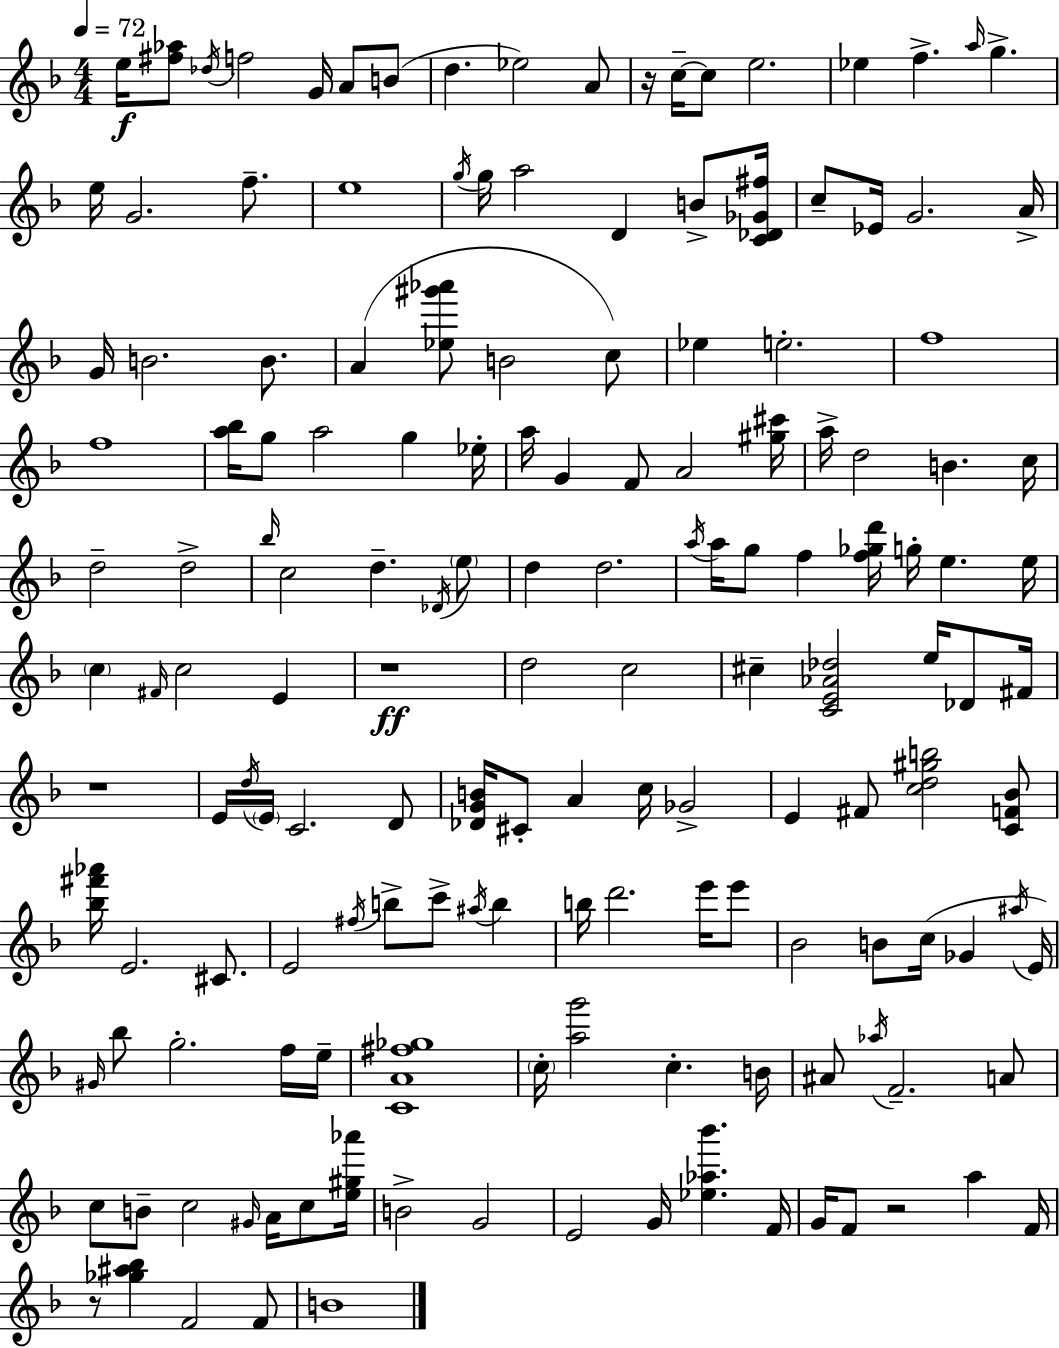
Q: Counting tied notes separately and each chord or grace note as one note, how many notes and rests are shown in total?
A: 157